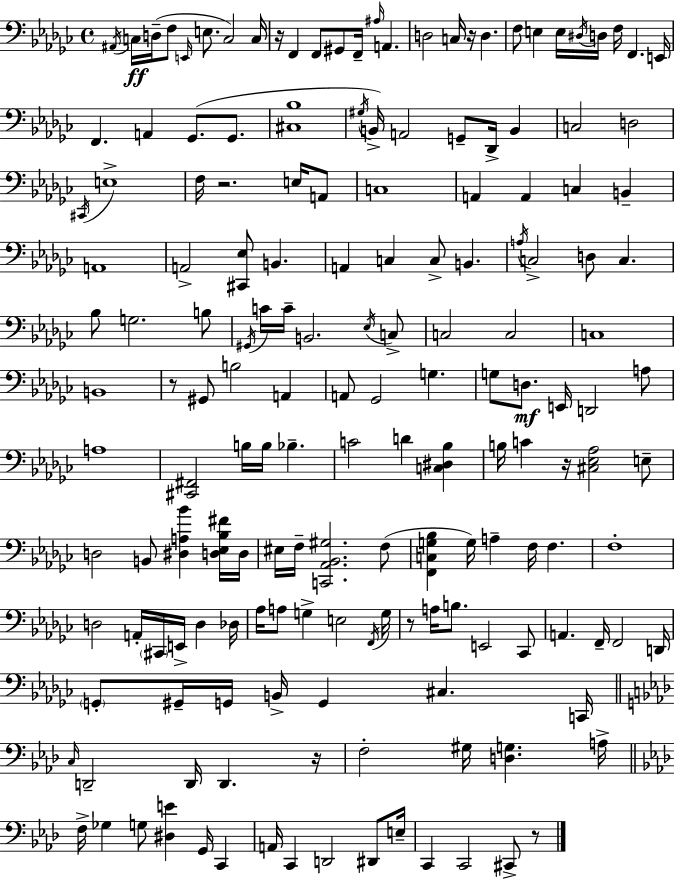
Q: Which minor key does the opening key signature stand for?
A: Eb minor